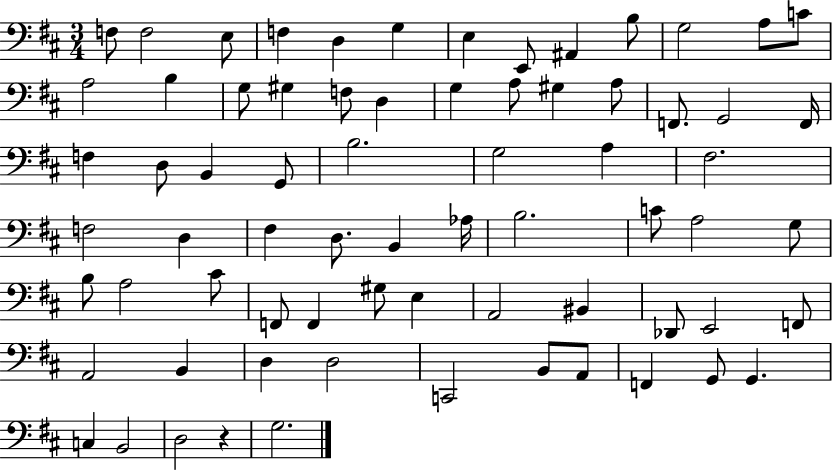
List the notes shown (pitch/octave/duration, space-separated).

F3/e F3/h E3/e F3/q D3/q G3/q E3/q E2/e A#2/q B3/e G3/h A3/e C4/e A3/h B3/q G3/e G#3/q F3/e D3/q G3/q A3/e G#3/q A3/e F2/e. G2/h F2/s F3/q D3/e B2/q G2/e B3/h. G3/h A3/q F#3/h. F3/h D3/q F#3/q D3/e. B2/q Ab3/s B3/h. C4/e A3/h G3/e B3/e A3/h C#4/e F2/e F2/q G#3/e E3/q A2/h B#2/q Db2/e E2/h F2/e A2/h B2/q D3/q D3/h C2/h B2/e A2/e F2/q G2/e G2/q. C3/q B2/h D3/h R/q G3/h.